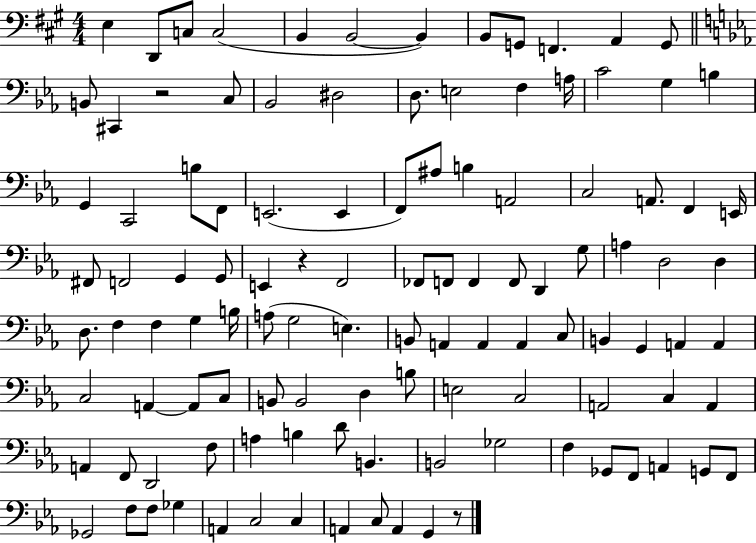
E3/q D2/e C3/e C3/h B2/q B2/h B2/q B2/e G2/e F2/q. A2/q G2/e B2/e C#2/q R/h C3/e Bb2/h D#3/h D3/e. E3/h F3/q A3/s C4/h G3/q B3/q G2/q C2/h B3/e F2/e E2/h. E2/q F2/e A#3/e B3/q A2/h C3/h A2/e. F2/q E2/s F#2/e F2/h G2/q G2/e E2/q R/q F2/h Fb2/e F2/e F2/q F2/e D2/q G3/e A3/q D3/h D3/q D3/e. F3/q F3/q G3/q B3/s A3/e G3/h E3/q. B2/e A2/q A2/q A2/q C3/e B2/q G2/q A2/q A2/q C3/h A2/q A2/e C3/e B2/e B2/h D3/q B3/e E3/h C3/h A2/h C3/q A2/q A2/q F2/e D2/h F3/e A3/q B3/q D4/e B2/q. B2/h Gb3/h F3/q Gb2/e F2/e A2/q G2/e F2/e Gb2/h F3/e F3/e Gb3/q A2/q C3/h C3/q A2/q C3/e A2/q G2/q R/e